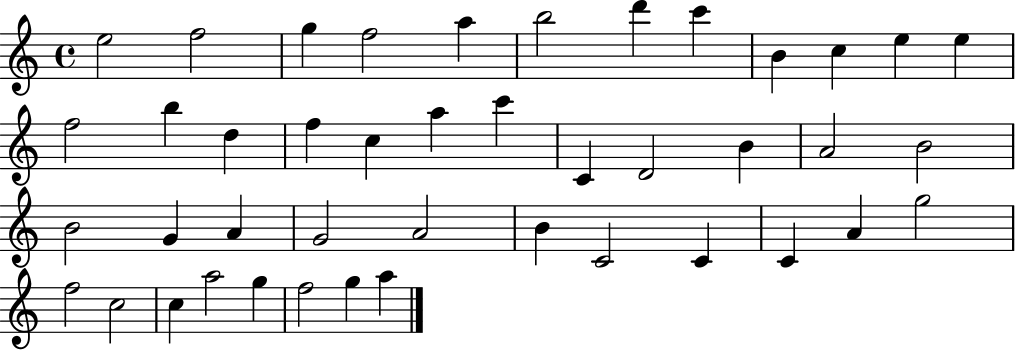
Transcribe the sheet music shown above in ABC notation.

X:1
T:
M:C
L:1/8
K:C
e4 f4 | g2 f4 a2 | b4 d'2 c'2 | B2 c2 e2 e2 |
f4 b2 d2 | f2 c2 a2 c'2 | C2 D4 B2 | A4 B4 |
B4 G2 A2 | G4 A4 | B2 C4 C2 | C2 A2 g4 |
f4 c4 | c2 a4 g2 | f4 g2 a2 |]